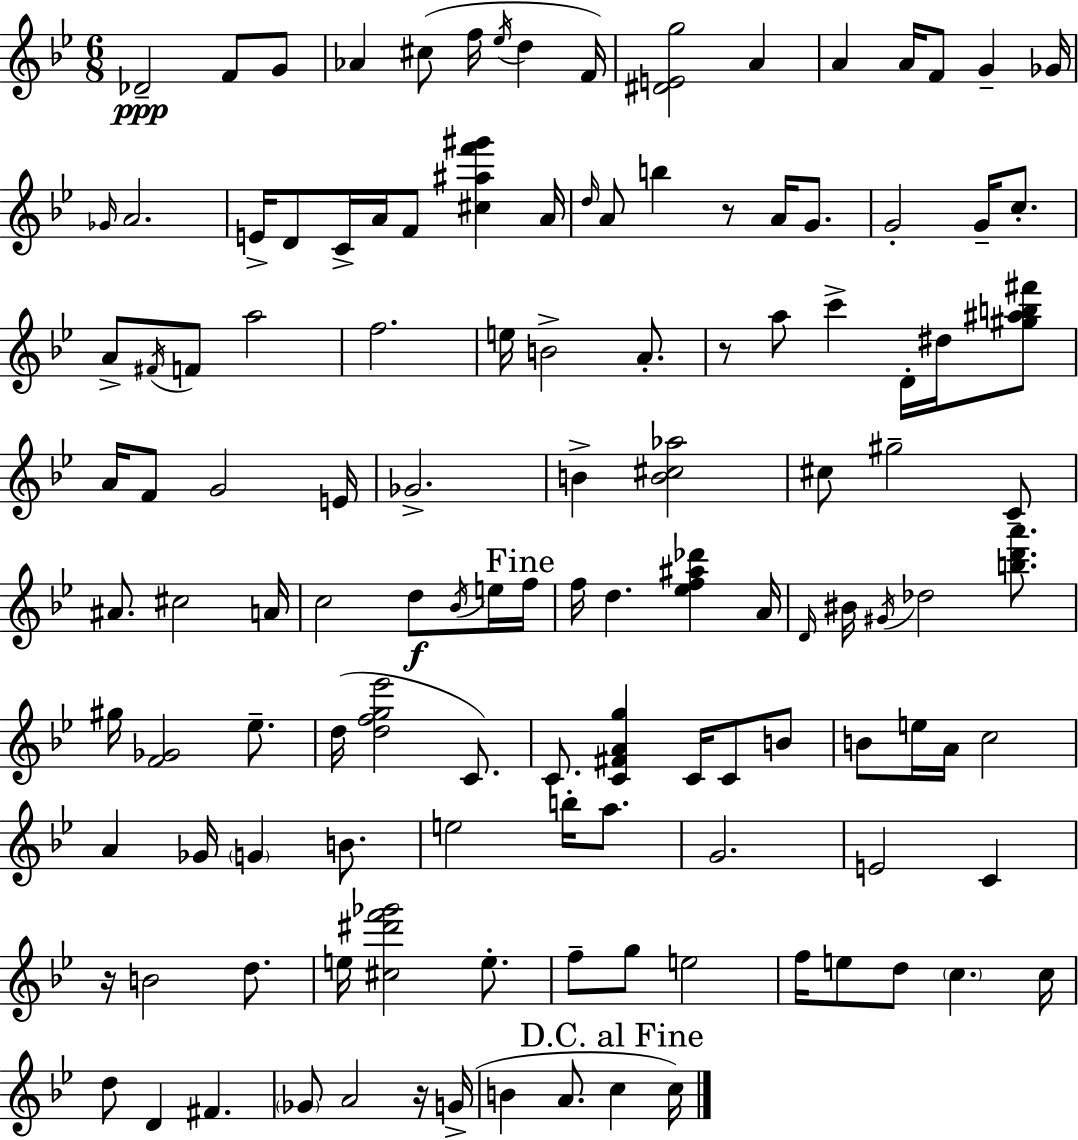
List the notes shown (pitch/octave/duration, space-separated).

Db4/h F4/e G4/e Ab4/q C#5/e F5/s {Eb5/s} D5/q F4/s [D#4,E4,G5]/h A4/q A4/q A4/s F4/e G4/q Gb4/s {Gb4/s} A4/h. E4/s D4/e C4/s A4/s F4/e [C#5,A#5,F6,G#6]/q A4/s {D5/s} A4/e B5/q R/e A4/s G4/e. G4/h G4/s C5/e. A4/e {F#4/s} F4/e A5/h F5/h. E5/s B4/h A4/e. R/e A5/e C6/q D4/s D#5/s [G#5,A#5,B5,F#6]/e A4/s F4/e G4/h E4/s Gb4/h. B4/q [B4,C#5,Ab5]/h C#5/e G#5/h C4/e A#4/e. C#5/h A4/s C5/h D5/e {Bb4/s} E5/s F5/s F5/s D5/q. [Eb5,F5,A#5,Db6]/q A4/s {D4/s} B#4/s {G#4/s} Db5/h [B5,D6,A6]/e. G#5/s [F4,Gb4]/h Eb5/e. D5/s [D5,F5,G5,Eb6]/h C4/e. C4/e. [C4,F#4,A4,G5]/q C4/s C4/e B4/e B4/e E5/s A4/s C5/h A4/q Gb4/s G4/q B4/e. E5/h B5/s A5/e. G4/h. E4/h C4/q R/s B4/h D5/e. E5/s [C#5,D#6,F6,Gb6]/h E5/e. F5/e G5/e E5/h F5/s E5/e D5/e C5/q. C5/s D5/e D4/q F#4/q. Gb4/e A4/h R/s G4/s B4/q A4/e. C5/q C5/s